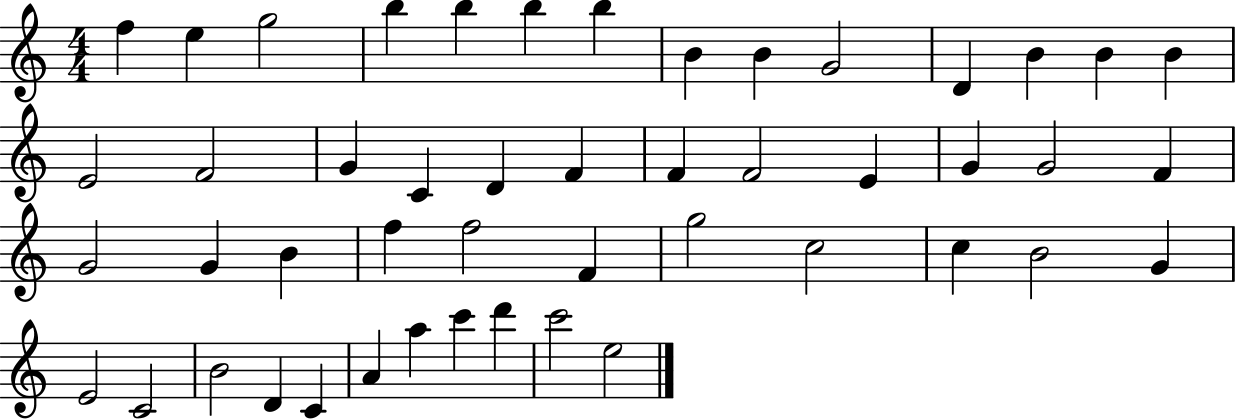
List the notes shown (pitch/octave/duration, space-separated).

F5/q E5/q G5/h B5/q B5/q B5/q B5/q B4/q B4/q G4/h D4/q B4/q B4/q B4/q E4/h F4/h G4/q C4/q D4/q F4/q F4/q F4/h E4/q G4/q G4/h F4/q G4/h G4/q B4/q F5/q F5/h F4/q G5/h C5/h C5/q B4/h G4/q E4/h C4/h B4/h D4/q C4/q A4/q A5/q C6/q D6/q C6/h E5/h